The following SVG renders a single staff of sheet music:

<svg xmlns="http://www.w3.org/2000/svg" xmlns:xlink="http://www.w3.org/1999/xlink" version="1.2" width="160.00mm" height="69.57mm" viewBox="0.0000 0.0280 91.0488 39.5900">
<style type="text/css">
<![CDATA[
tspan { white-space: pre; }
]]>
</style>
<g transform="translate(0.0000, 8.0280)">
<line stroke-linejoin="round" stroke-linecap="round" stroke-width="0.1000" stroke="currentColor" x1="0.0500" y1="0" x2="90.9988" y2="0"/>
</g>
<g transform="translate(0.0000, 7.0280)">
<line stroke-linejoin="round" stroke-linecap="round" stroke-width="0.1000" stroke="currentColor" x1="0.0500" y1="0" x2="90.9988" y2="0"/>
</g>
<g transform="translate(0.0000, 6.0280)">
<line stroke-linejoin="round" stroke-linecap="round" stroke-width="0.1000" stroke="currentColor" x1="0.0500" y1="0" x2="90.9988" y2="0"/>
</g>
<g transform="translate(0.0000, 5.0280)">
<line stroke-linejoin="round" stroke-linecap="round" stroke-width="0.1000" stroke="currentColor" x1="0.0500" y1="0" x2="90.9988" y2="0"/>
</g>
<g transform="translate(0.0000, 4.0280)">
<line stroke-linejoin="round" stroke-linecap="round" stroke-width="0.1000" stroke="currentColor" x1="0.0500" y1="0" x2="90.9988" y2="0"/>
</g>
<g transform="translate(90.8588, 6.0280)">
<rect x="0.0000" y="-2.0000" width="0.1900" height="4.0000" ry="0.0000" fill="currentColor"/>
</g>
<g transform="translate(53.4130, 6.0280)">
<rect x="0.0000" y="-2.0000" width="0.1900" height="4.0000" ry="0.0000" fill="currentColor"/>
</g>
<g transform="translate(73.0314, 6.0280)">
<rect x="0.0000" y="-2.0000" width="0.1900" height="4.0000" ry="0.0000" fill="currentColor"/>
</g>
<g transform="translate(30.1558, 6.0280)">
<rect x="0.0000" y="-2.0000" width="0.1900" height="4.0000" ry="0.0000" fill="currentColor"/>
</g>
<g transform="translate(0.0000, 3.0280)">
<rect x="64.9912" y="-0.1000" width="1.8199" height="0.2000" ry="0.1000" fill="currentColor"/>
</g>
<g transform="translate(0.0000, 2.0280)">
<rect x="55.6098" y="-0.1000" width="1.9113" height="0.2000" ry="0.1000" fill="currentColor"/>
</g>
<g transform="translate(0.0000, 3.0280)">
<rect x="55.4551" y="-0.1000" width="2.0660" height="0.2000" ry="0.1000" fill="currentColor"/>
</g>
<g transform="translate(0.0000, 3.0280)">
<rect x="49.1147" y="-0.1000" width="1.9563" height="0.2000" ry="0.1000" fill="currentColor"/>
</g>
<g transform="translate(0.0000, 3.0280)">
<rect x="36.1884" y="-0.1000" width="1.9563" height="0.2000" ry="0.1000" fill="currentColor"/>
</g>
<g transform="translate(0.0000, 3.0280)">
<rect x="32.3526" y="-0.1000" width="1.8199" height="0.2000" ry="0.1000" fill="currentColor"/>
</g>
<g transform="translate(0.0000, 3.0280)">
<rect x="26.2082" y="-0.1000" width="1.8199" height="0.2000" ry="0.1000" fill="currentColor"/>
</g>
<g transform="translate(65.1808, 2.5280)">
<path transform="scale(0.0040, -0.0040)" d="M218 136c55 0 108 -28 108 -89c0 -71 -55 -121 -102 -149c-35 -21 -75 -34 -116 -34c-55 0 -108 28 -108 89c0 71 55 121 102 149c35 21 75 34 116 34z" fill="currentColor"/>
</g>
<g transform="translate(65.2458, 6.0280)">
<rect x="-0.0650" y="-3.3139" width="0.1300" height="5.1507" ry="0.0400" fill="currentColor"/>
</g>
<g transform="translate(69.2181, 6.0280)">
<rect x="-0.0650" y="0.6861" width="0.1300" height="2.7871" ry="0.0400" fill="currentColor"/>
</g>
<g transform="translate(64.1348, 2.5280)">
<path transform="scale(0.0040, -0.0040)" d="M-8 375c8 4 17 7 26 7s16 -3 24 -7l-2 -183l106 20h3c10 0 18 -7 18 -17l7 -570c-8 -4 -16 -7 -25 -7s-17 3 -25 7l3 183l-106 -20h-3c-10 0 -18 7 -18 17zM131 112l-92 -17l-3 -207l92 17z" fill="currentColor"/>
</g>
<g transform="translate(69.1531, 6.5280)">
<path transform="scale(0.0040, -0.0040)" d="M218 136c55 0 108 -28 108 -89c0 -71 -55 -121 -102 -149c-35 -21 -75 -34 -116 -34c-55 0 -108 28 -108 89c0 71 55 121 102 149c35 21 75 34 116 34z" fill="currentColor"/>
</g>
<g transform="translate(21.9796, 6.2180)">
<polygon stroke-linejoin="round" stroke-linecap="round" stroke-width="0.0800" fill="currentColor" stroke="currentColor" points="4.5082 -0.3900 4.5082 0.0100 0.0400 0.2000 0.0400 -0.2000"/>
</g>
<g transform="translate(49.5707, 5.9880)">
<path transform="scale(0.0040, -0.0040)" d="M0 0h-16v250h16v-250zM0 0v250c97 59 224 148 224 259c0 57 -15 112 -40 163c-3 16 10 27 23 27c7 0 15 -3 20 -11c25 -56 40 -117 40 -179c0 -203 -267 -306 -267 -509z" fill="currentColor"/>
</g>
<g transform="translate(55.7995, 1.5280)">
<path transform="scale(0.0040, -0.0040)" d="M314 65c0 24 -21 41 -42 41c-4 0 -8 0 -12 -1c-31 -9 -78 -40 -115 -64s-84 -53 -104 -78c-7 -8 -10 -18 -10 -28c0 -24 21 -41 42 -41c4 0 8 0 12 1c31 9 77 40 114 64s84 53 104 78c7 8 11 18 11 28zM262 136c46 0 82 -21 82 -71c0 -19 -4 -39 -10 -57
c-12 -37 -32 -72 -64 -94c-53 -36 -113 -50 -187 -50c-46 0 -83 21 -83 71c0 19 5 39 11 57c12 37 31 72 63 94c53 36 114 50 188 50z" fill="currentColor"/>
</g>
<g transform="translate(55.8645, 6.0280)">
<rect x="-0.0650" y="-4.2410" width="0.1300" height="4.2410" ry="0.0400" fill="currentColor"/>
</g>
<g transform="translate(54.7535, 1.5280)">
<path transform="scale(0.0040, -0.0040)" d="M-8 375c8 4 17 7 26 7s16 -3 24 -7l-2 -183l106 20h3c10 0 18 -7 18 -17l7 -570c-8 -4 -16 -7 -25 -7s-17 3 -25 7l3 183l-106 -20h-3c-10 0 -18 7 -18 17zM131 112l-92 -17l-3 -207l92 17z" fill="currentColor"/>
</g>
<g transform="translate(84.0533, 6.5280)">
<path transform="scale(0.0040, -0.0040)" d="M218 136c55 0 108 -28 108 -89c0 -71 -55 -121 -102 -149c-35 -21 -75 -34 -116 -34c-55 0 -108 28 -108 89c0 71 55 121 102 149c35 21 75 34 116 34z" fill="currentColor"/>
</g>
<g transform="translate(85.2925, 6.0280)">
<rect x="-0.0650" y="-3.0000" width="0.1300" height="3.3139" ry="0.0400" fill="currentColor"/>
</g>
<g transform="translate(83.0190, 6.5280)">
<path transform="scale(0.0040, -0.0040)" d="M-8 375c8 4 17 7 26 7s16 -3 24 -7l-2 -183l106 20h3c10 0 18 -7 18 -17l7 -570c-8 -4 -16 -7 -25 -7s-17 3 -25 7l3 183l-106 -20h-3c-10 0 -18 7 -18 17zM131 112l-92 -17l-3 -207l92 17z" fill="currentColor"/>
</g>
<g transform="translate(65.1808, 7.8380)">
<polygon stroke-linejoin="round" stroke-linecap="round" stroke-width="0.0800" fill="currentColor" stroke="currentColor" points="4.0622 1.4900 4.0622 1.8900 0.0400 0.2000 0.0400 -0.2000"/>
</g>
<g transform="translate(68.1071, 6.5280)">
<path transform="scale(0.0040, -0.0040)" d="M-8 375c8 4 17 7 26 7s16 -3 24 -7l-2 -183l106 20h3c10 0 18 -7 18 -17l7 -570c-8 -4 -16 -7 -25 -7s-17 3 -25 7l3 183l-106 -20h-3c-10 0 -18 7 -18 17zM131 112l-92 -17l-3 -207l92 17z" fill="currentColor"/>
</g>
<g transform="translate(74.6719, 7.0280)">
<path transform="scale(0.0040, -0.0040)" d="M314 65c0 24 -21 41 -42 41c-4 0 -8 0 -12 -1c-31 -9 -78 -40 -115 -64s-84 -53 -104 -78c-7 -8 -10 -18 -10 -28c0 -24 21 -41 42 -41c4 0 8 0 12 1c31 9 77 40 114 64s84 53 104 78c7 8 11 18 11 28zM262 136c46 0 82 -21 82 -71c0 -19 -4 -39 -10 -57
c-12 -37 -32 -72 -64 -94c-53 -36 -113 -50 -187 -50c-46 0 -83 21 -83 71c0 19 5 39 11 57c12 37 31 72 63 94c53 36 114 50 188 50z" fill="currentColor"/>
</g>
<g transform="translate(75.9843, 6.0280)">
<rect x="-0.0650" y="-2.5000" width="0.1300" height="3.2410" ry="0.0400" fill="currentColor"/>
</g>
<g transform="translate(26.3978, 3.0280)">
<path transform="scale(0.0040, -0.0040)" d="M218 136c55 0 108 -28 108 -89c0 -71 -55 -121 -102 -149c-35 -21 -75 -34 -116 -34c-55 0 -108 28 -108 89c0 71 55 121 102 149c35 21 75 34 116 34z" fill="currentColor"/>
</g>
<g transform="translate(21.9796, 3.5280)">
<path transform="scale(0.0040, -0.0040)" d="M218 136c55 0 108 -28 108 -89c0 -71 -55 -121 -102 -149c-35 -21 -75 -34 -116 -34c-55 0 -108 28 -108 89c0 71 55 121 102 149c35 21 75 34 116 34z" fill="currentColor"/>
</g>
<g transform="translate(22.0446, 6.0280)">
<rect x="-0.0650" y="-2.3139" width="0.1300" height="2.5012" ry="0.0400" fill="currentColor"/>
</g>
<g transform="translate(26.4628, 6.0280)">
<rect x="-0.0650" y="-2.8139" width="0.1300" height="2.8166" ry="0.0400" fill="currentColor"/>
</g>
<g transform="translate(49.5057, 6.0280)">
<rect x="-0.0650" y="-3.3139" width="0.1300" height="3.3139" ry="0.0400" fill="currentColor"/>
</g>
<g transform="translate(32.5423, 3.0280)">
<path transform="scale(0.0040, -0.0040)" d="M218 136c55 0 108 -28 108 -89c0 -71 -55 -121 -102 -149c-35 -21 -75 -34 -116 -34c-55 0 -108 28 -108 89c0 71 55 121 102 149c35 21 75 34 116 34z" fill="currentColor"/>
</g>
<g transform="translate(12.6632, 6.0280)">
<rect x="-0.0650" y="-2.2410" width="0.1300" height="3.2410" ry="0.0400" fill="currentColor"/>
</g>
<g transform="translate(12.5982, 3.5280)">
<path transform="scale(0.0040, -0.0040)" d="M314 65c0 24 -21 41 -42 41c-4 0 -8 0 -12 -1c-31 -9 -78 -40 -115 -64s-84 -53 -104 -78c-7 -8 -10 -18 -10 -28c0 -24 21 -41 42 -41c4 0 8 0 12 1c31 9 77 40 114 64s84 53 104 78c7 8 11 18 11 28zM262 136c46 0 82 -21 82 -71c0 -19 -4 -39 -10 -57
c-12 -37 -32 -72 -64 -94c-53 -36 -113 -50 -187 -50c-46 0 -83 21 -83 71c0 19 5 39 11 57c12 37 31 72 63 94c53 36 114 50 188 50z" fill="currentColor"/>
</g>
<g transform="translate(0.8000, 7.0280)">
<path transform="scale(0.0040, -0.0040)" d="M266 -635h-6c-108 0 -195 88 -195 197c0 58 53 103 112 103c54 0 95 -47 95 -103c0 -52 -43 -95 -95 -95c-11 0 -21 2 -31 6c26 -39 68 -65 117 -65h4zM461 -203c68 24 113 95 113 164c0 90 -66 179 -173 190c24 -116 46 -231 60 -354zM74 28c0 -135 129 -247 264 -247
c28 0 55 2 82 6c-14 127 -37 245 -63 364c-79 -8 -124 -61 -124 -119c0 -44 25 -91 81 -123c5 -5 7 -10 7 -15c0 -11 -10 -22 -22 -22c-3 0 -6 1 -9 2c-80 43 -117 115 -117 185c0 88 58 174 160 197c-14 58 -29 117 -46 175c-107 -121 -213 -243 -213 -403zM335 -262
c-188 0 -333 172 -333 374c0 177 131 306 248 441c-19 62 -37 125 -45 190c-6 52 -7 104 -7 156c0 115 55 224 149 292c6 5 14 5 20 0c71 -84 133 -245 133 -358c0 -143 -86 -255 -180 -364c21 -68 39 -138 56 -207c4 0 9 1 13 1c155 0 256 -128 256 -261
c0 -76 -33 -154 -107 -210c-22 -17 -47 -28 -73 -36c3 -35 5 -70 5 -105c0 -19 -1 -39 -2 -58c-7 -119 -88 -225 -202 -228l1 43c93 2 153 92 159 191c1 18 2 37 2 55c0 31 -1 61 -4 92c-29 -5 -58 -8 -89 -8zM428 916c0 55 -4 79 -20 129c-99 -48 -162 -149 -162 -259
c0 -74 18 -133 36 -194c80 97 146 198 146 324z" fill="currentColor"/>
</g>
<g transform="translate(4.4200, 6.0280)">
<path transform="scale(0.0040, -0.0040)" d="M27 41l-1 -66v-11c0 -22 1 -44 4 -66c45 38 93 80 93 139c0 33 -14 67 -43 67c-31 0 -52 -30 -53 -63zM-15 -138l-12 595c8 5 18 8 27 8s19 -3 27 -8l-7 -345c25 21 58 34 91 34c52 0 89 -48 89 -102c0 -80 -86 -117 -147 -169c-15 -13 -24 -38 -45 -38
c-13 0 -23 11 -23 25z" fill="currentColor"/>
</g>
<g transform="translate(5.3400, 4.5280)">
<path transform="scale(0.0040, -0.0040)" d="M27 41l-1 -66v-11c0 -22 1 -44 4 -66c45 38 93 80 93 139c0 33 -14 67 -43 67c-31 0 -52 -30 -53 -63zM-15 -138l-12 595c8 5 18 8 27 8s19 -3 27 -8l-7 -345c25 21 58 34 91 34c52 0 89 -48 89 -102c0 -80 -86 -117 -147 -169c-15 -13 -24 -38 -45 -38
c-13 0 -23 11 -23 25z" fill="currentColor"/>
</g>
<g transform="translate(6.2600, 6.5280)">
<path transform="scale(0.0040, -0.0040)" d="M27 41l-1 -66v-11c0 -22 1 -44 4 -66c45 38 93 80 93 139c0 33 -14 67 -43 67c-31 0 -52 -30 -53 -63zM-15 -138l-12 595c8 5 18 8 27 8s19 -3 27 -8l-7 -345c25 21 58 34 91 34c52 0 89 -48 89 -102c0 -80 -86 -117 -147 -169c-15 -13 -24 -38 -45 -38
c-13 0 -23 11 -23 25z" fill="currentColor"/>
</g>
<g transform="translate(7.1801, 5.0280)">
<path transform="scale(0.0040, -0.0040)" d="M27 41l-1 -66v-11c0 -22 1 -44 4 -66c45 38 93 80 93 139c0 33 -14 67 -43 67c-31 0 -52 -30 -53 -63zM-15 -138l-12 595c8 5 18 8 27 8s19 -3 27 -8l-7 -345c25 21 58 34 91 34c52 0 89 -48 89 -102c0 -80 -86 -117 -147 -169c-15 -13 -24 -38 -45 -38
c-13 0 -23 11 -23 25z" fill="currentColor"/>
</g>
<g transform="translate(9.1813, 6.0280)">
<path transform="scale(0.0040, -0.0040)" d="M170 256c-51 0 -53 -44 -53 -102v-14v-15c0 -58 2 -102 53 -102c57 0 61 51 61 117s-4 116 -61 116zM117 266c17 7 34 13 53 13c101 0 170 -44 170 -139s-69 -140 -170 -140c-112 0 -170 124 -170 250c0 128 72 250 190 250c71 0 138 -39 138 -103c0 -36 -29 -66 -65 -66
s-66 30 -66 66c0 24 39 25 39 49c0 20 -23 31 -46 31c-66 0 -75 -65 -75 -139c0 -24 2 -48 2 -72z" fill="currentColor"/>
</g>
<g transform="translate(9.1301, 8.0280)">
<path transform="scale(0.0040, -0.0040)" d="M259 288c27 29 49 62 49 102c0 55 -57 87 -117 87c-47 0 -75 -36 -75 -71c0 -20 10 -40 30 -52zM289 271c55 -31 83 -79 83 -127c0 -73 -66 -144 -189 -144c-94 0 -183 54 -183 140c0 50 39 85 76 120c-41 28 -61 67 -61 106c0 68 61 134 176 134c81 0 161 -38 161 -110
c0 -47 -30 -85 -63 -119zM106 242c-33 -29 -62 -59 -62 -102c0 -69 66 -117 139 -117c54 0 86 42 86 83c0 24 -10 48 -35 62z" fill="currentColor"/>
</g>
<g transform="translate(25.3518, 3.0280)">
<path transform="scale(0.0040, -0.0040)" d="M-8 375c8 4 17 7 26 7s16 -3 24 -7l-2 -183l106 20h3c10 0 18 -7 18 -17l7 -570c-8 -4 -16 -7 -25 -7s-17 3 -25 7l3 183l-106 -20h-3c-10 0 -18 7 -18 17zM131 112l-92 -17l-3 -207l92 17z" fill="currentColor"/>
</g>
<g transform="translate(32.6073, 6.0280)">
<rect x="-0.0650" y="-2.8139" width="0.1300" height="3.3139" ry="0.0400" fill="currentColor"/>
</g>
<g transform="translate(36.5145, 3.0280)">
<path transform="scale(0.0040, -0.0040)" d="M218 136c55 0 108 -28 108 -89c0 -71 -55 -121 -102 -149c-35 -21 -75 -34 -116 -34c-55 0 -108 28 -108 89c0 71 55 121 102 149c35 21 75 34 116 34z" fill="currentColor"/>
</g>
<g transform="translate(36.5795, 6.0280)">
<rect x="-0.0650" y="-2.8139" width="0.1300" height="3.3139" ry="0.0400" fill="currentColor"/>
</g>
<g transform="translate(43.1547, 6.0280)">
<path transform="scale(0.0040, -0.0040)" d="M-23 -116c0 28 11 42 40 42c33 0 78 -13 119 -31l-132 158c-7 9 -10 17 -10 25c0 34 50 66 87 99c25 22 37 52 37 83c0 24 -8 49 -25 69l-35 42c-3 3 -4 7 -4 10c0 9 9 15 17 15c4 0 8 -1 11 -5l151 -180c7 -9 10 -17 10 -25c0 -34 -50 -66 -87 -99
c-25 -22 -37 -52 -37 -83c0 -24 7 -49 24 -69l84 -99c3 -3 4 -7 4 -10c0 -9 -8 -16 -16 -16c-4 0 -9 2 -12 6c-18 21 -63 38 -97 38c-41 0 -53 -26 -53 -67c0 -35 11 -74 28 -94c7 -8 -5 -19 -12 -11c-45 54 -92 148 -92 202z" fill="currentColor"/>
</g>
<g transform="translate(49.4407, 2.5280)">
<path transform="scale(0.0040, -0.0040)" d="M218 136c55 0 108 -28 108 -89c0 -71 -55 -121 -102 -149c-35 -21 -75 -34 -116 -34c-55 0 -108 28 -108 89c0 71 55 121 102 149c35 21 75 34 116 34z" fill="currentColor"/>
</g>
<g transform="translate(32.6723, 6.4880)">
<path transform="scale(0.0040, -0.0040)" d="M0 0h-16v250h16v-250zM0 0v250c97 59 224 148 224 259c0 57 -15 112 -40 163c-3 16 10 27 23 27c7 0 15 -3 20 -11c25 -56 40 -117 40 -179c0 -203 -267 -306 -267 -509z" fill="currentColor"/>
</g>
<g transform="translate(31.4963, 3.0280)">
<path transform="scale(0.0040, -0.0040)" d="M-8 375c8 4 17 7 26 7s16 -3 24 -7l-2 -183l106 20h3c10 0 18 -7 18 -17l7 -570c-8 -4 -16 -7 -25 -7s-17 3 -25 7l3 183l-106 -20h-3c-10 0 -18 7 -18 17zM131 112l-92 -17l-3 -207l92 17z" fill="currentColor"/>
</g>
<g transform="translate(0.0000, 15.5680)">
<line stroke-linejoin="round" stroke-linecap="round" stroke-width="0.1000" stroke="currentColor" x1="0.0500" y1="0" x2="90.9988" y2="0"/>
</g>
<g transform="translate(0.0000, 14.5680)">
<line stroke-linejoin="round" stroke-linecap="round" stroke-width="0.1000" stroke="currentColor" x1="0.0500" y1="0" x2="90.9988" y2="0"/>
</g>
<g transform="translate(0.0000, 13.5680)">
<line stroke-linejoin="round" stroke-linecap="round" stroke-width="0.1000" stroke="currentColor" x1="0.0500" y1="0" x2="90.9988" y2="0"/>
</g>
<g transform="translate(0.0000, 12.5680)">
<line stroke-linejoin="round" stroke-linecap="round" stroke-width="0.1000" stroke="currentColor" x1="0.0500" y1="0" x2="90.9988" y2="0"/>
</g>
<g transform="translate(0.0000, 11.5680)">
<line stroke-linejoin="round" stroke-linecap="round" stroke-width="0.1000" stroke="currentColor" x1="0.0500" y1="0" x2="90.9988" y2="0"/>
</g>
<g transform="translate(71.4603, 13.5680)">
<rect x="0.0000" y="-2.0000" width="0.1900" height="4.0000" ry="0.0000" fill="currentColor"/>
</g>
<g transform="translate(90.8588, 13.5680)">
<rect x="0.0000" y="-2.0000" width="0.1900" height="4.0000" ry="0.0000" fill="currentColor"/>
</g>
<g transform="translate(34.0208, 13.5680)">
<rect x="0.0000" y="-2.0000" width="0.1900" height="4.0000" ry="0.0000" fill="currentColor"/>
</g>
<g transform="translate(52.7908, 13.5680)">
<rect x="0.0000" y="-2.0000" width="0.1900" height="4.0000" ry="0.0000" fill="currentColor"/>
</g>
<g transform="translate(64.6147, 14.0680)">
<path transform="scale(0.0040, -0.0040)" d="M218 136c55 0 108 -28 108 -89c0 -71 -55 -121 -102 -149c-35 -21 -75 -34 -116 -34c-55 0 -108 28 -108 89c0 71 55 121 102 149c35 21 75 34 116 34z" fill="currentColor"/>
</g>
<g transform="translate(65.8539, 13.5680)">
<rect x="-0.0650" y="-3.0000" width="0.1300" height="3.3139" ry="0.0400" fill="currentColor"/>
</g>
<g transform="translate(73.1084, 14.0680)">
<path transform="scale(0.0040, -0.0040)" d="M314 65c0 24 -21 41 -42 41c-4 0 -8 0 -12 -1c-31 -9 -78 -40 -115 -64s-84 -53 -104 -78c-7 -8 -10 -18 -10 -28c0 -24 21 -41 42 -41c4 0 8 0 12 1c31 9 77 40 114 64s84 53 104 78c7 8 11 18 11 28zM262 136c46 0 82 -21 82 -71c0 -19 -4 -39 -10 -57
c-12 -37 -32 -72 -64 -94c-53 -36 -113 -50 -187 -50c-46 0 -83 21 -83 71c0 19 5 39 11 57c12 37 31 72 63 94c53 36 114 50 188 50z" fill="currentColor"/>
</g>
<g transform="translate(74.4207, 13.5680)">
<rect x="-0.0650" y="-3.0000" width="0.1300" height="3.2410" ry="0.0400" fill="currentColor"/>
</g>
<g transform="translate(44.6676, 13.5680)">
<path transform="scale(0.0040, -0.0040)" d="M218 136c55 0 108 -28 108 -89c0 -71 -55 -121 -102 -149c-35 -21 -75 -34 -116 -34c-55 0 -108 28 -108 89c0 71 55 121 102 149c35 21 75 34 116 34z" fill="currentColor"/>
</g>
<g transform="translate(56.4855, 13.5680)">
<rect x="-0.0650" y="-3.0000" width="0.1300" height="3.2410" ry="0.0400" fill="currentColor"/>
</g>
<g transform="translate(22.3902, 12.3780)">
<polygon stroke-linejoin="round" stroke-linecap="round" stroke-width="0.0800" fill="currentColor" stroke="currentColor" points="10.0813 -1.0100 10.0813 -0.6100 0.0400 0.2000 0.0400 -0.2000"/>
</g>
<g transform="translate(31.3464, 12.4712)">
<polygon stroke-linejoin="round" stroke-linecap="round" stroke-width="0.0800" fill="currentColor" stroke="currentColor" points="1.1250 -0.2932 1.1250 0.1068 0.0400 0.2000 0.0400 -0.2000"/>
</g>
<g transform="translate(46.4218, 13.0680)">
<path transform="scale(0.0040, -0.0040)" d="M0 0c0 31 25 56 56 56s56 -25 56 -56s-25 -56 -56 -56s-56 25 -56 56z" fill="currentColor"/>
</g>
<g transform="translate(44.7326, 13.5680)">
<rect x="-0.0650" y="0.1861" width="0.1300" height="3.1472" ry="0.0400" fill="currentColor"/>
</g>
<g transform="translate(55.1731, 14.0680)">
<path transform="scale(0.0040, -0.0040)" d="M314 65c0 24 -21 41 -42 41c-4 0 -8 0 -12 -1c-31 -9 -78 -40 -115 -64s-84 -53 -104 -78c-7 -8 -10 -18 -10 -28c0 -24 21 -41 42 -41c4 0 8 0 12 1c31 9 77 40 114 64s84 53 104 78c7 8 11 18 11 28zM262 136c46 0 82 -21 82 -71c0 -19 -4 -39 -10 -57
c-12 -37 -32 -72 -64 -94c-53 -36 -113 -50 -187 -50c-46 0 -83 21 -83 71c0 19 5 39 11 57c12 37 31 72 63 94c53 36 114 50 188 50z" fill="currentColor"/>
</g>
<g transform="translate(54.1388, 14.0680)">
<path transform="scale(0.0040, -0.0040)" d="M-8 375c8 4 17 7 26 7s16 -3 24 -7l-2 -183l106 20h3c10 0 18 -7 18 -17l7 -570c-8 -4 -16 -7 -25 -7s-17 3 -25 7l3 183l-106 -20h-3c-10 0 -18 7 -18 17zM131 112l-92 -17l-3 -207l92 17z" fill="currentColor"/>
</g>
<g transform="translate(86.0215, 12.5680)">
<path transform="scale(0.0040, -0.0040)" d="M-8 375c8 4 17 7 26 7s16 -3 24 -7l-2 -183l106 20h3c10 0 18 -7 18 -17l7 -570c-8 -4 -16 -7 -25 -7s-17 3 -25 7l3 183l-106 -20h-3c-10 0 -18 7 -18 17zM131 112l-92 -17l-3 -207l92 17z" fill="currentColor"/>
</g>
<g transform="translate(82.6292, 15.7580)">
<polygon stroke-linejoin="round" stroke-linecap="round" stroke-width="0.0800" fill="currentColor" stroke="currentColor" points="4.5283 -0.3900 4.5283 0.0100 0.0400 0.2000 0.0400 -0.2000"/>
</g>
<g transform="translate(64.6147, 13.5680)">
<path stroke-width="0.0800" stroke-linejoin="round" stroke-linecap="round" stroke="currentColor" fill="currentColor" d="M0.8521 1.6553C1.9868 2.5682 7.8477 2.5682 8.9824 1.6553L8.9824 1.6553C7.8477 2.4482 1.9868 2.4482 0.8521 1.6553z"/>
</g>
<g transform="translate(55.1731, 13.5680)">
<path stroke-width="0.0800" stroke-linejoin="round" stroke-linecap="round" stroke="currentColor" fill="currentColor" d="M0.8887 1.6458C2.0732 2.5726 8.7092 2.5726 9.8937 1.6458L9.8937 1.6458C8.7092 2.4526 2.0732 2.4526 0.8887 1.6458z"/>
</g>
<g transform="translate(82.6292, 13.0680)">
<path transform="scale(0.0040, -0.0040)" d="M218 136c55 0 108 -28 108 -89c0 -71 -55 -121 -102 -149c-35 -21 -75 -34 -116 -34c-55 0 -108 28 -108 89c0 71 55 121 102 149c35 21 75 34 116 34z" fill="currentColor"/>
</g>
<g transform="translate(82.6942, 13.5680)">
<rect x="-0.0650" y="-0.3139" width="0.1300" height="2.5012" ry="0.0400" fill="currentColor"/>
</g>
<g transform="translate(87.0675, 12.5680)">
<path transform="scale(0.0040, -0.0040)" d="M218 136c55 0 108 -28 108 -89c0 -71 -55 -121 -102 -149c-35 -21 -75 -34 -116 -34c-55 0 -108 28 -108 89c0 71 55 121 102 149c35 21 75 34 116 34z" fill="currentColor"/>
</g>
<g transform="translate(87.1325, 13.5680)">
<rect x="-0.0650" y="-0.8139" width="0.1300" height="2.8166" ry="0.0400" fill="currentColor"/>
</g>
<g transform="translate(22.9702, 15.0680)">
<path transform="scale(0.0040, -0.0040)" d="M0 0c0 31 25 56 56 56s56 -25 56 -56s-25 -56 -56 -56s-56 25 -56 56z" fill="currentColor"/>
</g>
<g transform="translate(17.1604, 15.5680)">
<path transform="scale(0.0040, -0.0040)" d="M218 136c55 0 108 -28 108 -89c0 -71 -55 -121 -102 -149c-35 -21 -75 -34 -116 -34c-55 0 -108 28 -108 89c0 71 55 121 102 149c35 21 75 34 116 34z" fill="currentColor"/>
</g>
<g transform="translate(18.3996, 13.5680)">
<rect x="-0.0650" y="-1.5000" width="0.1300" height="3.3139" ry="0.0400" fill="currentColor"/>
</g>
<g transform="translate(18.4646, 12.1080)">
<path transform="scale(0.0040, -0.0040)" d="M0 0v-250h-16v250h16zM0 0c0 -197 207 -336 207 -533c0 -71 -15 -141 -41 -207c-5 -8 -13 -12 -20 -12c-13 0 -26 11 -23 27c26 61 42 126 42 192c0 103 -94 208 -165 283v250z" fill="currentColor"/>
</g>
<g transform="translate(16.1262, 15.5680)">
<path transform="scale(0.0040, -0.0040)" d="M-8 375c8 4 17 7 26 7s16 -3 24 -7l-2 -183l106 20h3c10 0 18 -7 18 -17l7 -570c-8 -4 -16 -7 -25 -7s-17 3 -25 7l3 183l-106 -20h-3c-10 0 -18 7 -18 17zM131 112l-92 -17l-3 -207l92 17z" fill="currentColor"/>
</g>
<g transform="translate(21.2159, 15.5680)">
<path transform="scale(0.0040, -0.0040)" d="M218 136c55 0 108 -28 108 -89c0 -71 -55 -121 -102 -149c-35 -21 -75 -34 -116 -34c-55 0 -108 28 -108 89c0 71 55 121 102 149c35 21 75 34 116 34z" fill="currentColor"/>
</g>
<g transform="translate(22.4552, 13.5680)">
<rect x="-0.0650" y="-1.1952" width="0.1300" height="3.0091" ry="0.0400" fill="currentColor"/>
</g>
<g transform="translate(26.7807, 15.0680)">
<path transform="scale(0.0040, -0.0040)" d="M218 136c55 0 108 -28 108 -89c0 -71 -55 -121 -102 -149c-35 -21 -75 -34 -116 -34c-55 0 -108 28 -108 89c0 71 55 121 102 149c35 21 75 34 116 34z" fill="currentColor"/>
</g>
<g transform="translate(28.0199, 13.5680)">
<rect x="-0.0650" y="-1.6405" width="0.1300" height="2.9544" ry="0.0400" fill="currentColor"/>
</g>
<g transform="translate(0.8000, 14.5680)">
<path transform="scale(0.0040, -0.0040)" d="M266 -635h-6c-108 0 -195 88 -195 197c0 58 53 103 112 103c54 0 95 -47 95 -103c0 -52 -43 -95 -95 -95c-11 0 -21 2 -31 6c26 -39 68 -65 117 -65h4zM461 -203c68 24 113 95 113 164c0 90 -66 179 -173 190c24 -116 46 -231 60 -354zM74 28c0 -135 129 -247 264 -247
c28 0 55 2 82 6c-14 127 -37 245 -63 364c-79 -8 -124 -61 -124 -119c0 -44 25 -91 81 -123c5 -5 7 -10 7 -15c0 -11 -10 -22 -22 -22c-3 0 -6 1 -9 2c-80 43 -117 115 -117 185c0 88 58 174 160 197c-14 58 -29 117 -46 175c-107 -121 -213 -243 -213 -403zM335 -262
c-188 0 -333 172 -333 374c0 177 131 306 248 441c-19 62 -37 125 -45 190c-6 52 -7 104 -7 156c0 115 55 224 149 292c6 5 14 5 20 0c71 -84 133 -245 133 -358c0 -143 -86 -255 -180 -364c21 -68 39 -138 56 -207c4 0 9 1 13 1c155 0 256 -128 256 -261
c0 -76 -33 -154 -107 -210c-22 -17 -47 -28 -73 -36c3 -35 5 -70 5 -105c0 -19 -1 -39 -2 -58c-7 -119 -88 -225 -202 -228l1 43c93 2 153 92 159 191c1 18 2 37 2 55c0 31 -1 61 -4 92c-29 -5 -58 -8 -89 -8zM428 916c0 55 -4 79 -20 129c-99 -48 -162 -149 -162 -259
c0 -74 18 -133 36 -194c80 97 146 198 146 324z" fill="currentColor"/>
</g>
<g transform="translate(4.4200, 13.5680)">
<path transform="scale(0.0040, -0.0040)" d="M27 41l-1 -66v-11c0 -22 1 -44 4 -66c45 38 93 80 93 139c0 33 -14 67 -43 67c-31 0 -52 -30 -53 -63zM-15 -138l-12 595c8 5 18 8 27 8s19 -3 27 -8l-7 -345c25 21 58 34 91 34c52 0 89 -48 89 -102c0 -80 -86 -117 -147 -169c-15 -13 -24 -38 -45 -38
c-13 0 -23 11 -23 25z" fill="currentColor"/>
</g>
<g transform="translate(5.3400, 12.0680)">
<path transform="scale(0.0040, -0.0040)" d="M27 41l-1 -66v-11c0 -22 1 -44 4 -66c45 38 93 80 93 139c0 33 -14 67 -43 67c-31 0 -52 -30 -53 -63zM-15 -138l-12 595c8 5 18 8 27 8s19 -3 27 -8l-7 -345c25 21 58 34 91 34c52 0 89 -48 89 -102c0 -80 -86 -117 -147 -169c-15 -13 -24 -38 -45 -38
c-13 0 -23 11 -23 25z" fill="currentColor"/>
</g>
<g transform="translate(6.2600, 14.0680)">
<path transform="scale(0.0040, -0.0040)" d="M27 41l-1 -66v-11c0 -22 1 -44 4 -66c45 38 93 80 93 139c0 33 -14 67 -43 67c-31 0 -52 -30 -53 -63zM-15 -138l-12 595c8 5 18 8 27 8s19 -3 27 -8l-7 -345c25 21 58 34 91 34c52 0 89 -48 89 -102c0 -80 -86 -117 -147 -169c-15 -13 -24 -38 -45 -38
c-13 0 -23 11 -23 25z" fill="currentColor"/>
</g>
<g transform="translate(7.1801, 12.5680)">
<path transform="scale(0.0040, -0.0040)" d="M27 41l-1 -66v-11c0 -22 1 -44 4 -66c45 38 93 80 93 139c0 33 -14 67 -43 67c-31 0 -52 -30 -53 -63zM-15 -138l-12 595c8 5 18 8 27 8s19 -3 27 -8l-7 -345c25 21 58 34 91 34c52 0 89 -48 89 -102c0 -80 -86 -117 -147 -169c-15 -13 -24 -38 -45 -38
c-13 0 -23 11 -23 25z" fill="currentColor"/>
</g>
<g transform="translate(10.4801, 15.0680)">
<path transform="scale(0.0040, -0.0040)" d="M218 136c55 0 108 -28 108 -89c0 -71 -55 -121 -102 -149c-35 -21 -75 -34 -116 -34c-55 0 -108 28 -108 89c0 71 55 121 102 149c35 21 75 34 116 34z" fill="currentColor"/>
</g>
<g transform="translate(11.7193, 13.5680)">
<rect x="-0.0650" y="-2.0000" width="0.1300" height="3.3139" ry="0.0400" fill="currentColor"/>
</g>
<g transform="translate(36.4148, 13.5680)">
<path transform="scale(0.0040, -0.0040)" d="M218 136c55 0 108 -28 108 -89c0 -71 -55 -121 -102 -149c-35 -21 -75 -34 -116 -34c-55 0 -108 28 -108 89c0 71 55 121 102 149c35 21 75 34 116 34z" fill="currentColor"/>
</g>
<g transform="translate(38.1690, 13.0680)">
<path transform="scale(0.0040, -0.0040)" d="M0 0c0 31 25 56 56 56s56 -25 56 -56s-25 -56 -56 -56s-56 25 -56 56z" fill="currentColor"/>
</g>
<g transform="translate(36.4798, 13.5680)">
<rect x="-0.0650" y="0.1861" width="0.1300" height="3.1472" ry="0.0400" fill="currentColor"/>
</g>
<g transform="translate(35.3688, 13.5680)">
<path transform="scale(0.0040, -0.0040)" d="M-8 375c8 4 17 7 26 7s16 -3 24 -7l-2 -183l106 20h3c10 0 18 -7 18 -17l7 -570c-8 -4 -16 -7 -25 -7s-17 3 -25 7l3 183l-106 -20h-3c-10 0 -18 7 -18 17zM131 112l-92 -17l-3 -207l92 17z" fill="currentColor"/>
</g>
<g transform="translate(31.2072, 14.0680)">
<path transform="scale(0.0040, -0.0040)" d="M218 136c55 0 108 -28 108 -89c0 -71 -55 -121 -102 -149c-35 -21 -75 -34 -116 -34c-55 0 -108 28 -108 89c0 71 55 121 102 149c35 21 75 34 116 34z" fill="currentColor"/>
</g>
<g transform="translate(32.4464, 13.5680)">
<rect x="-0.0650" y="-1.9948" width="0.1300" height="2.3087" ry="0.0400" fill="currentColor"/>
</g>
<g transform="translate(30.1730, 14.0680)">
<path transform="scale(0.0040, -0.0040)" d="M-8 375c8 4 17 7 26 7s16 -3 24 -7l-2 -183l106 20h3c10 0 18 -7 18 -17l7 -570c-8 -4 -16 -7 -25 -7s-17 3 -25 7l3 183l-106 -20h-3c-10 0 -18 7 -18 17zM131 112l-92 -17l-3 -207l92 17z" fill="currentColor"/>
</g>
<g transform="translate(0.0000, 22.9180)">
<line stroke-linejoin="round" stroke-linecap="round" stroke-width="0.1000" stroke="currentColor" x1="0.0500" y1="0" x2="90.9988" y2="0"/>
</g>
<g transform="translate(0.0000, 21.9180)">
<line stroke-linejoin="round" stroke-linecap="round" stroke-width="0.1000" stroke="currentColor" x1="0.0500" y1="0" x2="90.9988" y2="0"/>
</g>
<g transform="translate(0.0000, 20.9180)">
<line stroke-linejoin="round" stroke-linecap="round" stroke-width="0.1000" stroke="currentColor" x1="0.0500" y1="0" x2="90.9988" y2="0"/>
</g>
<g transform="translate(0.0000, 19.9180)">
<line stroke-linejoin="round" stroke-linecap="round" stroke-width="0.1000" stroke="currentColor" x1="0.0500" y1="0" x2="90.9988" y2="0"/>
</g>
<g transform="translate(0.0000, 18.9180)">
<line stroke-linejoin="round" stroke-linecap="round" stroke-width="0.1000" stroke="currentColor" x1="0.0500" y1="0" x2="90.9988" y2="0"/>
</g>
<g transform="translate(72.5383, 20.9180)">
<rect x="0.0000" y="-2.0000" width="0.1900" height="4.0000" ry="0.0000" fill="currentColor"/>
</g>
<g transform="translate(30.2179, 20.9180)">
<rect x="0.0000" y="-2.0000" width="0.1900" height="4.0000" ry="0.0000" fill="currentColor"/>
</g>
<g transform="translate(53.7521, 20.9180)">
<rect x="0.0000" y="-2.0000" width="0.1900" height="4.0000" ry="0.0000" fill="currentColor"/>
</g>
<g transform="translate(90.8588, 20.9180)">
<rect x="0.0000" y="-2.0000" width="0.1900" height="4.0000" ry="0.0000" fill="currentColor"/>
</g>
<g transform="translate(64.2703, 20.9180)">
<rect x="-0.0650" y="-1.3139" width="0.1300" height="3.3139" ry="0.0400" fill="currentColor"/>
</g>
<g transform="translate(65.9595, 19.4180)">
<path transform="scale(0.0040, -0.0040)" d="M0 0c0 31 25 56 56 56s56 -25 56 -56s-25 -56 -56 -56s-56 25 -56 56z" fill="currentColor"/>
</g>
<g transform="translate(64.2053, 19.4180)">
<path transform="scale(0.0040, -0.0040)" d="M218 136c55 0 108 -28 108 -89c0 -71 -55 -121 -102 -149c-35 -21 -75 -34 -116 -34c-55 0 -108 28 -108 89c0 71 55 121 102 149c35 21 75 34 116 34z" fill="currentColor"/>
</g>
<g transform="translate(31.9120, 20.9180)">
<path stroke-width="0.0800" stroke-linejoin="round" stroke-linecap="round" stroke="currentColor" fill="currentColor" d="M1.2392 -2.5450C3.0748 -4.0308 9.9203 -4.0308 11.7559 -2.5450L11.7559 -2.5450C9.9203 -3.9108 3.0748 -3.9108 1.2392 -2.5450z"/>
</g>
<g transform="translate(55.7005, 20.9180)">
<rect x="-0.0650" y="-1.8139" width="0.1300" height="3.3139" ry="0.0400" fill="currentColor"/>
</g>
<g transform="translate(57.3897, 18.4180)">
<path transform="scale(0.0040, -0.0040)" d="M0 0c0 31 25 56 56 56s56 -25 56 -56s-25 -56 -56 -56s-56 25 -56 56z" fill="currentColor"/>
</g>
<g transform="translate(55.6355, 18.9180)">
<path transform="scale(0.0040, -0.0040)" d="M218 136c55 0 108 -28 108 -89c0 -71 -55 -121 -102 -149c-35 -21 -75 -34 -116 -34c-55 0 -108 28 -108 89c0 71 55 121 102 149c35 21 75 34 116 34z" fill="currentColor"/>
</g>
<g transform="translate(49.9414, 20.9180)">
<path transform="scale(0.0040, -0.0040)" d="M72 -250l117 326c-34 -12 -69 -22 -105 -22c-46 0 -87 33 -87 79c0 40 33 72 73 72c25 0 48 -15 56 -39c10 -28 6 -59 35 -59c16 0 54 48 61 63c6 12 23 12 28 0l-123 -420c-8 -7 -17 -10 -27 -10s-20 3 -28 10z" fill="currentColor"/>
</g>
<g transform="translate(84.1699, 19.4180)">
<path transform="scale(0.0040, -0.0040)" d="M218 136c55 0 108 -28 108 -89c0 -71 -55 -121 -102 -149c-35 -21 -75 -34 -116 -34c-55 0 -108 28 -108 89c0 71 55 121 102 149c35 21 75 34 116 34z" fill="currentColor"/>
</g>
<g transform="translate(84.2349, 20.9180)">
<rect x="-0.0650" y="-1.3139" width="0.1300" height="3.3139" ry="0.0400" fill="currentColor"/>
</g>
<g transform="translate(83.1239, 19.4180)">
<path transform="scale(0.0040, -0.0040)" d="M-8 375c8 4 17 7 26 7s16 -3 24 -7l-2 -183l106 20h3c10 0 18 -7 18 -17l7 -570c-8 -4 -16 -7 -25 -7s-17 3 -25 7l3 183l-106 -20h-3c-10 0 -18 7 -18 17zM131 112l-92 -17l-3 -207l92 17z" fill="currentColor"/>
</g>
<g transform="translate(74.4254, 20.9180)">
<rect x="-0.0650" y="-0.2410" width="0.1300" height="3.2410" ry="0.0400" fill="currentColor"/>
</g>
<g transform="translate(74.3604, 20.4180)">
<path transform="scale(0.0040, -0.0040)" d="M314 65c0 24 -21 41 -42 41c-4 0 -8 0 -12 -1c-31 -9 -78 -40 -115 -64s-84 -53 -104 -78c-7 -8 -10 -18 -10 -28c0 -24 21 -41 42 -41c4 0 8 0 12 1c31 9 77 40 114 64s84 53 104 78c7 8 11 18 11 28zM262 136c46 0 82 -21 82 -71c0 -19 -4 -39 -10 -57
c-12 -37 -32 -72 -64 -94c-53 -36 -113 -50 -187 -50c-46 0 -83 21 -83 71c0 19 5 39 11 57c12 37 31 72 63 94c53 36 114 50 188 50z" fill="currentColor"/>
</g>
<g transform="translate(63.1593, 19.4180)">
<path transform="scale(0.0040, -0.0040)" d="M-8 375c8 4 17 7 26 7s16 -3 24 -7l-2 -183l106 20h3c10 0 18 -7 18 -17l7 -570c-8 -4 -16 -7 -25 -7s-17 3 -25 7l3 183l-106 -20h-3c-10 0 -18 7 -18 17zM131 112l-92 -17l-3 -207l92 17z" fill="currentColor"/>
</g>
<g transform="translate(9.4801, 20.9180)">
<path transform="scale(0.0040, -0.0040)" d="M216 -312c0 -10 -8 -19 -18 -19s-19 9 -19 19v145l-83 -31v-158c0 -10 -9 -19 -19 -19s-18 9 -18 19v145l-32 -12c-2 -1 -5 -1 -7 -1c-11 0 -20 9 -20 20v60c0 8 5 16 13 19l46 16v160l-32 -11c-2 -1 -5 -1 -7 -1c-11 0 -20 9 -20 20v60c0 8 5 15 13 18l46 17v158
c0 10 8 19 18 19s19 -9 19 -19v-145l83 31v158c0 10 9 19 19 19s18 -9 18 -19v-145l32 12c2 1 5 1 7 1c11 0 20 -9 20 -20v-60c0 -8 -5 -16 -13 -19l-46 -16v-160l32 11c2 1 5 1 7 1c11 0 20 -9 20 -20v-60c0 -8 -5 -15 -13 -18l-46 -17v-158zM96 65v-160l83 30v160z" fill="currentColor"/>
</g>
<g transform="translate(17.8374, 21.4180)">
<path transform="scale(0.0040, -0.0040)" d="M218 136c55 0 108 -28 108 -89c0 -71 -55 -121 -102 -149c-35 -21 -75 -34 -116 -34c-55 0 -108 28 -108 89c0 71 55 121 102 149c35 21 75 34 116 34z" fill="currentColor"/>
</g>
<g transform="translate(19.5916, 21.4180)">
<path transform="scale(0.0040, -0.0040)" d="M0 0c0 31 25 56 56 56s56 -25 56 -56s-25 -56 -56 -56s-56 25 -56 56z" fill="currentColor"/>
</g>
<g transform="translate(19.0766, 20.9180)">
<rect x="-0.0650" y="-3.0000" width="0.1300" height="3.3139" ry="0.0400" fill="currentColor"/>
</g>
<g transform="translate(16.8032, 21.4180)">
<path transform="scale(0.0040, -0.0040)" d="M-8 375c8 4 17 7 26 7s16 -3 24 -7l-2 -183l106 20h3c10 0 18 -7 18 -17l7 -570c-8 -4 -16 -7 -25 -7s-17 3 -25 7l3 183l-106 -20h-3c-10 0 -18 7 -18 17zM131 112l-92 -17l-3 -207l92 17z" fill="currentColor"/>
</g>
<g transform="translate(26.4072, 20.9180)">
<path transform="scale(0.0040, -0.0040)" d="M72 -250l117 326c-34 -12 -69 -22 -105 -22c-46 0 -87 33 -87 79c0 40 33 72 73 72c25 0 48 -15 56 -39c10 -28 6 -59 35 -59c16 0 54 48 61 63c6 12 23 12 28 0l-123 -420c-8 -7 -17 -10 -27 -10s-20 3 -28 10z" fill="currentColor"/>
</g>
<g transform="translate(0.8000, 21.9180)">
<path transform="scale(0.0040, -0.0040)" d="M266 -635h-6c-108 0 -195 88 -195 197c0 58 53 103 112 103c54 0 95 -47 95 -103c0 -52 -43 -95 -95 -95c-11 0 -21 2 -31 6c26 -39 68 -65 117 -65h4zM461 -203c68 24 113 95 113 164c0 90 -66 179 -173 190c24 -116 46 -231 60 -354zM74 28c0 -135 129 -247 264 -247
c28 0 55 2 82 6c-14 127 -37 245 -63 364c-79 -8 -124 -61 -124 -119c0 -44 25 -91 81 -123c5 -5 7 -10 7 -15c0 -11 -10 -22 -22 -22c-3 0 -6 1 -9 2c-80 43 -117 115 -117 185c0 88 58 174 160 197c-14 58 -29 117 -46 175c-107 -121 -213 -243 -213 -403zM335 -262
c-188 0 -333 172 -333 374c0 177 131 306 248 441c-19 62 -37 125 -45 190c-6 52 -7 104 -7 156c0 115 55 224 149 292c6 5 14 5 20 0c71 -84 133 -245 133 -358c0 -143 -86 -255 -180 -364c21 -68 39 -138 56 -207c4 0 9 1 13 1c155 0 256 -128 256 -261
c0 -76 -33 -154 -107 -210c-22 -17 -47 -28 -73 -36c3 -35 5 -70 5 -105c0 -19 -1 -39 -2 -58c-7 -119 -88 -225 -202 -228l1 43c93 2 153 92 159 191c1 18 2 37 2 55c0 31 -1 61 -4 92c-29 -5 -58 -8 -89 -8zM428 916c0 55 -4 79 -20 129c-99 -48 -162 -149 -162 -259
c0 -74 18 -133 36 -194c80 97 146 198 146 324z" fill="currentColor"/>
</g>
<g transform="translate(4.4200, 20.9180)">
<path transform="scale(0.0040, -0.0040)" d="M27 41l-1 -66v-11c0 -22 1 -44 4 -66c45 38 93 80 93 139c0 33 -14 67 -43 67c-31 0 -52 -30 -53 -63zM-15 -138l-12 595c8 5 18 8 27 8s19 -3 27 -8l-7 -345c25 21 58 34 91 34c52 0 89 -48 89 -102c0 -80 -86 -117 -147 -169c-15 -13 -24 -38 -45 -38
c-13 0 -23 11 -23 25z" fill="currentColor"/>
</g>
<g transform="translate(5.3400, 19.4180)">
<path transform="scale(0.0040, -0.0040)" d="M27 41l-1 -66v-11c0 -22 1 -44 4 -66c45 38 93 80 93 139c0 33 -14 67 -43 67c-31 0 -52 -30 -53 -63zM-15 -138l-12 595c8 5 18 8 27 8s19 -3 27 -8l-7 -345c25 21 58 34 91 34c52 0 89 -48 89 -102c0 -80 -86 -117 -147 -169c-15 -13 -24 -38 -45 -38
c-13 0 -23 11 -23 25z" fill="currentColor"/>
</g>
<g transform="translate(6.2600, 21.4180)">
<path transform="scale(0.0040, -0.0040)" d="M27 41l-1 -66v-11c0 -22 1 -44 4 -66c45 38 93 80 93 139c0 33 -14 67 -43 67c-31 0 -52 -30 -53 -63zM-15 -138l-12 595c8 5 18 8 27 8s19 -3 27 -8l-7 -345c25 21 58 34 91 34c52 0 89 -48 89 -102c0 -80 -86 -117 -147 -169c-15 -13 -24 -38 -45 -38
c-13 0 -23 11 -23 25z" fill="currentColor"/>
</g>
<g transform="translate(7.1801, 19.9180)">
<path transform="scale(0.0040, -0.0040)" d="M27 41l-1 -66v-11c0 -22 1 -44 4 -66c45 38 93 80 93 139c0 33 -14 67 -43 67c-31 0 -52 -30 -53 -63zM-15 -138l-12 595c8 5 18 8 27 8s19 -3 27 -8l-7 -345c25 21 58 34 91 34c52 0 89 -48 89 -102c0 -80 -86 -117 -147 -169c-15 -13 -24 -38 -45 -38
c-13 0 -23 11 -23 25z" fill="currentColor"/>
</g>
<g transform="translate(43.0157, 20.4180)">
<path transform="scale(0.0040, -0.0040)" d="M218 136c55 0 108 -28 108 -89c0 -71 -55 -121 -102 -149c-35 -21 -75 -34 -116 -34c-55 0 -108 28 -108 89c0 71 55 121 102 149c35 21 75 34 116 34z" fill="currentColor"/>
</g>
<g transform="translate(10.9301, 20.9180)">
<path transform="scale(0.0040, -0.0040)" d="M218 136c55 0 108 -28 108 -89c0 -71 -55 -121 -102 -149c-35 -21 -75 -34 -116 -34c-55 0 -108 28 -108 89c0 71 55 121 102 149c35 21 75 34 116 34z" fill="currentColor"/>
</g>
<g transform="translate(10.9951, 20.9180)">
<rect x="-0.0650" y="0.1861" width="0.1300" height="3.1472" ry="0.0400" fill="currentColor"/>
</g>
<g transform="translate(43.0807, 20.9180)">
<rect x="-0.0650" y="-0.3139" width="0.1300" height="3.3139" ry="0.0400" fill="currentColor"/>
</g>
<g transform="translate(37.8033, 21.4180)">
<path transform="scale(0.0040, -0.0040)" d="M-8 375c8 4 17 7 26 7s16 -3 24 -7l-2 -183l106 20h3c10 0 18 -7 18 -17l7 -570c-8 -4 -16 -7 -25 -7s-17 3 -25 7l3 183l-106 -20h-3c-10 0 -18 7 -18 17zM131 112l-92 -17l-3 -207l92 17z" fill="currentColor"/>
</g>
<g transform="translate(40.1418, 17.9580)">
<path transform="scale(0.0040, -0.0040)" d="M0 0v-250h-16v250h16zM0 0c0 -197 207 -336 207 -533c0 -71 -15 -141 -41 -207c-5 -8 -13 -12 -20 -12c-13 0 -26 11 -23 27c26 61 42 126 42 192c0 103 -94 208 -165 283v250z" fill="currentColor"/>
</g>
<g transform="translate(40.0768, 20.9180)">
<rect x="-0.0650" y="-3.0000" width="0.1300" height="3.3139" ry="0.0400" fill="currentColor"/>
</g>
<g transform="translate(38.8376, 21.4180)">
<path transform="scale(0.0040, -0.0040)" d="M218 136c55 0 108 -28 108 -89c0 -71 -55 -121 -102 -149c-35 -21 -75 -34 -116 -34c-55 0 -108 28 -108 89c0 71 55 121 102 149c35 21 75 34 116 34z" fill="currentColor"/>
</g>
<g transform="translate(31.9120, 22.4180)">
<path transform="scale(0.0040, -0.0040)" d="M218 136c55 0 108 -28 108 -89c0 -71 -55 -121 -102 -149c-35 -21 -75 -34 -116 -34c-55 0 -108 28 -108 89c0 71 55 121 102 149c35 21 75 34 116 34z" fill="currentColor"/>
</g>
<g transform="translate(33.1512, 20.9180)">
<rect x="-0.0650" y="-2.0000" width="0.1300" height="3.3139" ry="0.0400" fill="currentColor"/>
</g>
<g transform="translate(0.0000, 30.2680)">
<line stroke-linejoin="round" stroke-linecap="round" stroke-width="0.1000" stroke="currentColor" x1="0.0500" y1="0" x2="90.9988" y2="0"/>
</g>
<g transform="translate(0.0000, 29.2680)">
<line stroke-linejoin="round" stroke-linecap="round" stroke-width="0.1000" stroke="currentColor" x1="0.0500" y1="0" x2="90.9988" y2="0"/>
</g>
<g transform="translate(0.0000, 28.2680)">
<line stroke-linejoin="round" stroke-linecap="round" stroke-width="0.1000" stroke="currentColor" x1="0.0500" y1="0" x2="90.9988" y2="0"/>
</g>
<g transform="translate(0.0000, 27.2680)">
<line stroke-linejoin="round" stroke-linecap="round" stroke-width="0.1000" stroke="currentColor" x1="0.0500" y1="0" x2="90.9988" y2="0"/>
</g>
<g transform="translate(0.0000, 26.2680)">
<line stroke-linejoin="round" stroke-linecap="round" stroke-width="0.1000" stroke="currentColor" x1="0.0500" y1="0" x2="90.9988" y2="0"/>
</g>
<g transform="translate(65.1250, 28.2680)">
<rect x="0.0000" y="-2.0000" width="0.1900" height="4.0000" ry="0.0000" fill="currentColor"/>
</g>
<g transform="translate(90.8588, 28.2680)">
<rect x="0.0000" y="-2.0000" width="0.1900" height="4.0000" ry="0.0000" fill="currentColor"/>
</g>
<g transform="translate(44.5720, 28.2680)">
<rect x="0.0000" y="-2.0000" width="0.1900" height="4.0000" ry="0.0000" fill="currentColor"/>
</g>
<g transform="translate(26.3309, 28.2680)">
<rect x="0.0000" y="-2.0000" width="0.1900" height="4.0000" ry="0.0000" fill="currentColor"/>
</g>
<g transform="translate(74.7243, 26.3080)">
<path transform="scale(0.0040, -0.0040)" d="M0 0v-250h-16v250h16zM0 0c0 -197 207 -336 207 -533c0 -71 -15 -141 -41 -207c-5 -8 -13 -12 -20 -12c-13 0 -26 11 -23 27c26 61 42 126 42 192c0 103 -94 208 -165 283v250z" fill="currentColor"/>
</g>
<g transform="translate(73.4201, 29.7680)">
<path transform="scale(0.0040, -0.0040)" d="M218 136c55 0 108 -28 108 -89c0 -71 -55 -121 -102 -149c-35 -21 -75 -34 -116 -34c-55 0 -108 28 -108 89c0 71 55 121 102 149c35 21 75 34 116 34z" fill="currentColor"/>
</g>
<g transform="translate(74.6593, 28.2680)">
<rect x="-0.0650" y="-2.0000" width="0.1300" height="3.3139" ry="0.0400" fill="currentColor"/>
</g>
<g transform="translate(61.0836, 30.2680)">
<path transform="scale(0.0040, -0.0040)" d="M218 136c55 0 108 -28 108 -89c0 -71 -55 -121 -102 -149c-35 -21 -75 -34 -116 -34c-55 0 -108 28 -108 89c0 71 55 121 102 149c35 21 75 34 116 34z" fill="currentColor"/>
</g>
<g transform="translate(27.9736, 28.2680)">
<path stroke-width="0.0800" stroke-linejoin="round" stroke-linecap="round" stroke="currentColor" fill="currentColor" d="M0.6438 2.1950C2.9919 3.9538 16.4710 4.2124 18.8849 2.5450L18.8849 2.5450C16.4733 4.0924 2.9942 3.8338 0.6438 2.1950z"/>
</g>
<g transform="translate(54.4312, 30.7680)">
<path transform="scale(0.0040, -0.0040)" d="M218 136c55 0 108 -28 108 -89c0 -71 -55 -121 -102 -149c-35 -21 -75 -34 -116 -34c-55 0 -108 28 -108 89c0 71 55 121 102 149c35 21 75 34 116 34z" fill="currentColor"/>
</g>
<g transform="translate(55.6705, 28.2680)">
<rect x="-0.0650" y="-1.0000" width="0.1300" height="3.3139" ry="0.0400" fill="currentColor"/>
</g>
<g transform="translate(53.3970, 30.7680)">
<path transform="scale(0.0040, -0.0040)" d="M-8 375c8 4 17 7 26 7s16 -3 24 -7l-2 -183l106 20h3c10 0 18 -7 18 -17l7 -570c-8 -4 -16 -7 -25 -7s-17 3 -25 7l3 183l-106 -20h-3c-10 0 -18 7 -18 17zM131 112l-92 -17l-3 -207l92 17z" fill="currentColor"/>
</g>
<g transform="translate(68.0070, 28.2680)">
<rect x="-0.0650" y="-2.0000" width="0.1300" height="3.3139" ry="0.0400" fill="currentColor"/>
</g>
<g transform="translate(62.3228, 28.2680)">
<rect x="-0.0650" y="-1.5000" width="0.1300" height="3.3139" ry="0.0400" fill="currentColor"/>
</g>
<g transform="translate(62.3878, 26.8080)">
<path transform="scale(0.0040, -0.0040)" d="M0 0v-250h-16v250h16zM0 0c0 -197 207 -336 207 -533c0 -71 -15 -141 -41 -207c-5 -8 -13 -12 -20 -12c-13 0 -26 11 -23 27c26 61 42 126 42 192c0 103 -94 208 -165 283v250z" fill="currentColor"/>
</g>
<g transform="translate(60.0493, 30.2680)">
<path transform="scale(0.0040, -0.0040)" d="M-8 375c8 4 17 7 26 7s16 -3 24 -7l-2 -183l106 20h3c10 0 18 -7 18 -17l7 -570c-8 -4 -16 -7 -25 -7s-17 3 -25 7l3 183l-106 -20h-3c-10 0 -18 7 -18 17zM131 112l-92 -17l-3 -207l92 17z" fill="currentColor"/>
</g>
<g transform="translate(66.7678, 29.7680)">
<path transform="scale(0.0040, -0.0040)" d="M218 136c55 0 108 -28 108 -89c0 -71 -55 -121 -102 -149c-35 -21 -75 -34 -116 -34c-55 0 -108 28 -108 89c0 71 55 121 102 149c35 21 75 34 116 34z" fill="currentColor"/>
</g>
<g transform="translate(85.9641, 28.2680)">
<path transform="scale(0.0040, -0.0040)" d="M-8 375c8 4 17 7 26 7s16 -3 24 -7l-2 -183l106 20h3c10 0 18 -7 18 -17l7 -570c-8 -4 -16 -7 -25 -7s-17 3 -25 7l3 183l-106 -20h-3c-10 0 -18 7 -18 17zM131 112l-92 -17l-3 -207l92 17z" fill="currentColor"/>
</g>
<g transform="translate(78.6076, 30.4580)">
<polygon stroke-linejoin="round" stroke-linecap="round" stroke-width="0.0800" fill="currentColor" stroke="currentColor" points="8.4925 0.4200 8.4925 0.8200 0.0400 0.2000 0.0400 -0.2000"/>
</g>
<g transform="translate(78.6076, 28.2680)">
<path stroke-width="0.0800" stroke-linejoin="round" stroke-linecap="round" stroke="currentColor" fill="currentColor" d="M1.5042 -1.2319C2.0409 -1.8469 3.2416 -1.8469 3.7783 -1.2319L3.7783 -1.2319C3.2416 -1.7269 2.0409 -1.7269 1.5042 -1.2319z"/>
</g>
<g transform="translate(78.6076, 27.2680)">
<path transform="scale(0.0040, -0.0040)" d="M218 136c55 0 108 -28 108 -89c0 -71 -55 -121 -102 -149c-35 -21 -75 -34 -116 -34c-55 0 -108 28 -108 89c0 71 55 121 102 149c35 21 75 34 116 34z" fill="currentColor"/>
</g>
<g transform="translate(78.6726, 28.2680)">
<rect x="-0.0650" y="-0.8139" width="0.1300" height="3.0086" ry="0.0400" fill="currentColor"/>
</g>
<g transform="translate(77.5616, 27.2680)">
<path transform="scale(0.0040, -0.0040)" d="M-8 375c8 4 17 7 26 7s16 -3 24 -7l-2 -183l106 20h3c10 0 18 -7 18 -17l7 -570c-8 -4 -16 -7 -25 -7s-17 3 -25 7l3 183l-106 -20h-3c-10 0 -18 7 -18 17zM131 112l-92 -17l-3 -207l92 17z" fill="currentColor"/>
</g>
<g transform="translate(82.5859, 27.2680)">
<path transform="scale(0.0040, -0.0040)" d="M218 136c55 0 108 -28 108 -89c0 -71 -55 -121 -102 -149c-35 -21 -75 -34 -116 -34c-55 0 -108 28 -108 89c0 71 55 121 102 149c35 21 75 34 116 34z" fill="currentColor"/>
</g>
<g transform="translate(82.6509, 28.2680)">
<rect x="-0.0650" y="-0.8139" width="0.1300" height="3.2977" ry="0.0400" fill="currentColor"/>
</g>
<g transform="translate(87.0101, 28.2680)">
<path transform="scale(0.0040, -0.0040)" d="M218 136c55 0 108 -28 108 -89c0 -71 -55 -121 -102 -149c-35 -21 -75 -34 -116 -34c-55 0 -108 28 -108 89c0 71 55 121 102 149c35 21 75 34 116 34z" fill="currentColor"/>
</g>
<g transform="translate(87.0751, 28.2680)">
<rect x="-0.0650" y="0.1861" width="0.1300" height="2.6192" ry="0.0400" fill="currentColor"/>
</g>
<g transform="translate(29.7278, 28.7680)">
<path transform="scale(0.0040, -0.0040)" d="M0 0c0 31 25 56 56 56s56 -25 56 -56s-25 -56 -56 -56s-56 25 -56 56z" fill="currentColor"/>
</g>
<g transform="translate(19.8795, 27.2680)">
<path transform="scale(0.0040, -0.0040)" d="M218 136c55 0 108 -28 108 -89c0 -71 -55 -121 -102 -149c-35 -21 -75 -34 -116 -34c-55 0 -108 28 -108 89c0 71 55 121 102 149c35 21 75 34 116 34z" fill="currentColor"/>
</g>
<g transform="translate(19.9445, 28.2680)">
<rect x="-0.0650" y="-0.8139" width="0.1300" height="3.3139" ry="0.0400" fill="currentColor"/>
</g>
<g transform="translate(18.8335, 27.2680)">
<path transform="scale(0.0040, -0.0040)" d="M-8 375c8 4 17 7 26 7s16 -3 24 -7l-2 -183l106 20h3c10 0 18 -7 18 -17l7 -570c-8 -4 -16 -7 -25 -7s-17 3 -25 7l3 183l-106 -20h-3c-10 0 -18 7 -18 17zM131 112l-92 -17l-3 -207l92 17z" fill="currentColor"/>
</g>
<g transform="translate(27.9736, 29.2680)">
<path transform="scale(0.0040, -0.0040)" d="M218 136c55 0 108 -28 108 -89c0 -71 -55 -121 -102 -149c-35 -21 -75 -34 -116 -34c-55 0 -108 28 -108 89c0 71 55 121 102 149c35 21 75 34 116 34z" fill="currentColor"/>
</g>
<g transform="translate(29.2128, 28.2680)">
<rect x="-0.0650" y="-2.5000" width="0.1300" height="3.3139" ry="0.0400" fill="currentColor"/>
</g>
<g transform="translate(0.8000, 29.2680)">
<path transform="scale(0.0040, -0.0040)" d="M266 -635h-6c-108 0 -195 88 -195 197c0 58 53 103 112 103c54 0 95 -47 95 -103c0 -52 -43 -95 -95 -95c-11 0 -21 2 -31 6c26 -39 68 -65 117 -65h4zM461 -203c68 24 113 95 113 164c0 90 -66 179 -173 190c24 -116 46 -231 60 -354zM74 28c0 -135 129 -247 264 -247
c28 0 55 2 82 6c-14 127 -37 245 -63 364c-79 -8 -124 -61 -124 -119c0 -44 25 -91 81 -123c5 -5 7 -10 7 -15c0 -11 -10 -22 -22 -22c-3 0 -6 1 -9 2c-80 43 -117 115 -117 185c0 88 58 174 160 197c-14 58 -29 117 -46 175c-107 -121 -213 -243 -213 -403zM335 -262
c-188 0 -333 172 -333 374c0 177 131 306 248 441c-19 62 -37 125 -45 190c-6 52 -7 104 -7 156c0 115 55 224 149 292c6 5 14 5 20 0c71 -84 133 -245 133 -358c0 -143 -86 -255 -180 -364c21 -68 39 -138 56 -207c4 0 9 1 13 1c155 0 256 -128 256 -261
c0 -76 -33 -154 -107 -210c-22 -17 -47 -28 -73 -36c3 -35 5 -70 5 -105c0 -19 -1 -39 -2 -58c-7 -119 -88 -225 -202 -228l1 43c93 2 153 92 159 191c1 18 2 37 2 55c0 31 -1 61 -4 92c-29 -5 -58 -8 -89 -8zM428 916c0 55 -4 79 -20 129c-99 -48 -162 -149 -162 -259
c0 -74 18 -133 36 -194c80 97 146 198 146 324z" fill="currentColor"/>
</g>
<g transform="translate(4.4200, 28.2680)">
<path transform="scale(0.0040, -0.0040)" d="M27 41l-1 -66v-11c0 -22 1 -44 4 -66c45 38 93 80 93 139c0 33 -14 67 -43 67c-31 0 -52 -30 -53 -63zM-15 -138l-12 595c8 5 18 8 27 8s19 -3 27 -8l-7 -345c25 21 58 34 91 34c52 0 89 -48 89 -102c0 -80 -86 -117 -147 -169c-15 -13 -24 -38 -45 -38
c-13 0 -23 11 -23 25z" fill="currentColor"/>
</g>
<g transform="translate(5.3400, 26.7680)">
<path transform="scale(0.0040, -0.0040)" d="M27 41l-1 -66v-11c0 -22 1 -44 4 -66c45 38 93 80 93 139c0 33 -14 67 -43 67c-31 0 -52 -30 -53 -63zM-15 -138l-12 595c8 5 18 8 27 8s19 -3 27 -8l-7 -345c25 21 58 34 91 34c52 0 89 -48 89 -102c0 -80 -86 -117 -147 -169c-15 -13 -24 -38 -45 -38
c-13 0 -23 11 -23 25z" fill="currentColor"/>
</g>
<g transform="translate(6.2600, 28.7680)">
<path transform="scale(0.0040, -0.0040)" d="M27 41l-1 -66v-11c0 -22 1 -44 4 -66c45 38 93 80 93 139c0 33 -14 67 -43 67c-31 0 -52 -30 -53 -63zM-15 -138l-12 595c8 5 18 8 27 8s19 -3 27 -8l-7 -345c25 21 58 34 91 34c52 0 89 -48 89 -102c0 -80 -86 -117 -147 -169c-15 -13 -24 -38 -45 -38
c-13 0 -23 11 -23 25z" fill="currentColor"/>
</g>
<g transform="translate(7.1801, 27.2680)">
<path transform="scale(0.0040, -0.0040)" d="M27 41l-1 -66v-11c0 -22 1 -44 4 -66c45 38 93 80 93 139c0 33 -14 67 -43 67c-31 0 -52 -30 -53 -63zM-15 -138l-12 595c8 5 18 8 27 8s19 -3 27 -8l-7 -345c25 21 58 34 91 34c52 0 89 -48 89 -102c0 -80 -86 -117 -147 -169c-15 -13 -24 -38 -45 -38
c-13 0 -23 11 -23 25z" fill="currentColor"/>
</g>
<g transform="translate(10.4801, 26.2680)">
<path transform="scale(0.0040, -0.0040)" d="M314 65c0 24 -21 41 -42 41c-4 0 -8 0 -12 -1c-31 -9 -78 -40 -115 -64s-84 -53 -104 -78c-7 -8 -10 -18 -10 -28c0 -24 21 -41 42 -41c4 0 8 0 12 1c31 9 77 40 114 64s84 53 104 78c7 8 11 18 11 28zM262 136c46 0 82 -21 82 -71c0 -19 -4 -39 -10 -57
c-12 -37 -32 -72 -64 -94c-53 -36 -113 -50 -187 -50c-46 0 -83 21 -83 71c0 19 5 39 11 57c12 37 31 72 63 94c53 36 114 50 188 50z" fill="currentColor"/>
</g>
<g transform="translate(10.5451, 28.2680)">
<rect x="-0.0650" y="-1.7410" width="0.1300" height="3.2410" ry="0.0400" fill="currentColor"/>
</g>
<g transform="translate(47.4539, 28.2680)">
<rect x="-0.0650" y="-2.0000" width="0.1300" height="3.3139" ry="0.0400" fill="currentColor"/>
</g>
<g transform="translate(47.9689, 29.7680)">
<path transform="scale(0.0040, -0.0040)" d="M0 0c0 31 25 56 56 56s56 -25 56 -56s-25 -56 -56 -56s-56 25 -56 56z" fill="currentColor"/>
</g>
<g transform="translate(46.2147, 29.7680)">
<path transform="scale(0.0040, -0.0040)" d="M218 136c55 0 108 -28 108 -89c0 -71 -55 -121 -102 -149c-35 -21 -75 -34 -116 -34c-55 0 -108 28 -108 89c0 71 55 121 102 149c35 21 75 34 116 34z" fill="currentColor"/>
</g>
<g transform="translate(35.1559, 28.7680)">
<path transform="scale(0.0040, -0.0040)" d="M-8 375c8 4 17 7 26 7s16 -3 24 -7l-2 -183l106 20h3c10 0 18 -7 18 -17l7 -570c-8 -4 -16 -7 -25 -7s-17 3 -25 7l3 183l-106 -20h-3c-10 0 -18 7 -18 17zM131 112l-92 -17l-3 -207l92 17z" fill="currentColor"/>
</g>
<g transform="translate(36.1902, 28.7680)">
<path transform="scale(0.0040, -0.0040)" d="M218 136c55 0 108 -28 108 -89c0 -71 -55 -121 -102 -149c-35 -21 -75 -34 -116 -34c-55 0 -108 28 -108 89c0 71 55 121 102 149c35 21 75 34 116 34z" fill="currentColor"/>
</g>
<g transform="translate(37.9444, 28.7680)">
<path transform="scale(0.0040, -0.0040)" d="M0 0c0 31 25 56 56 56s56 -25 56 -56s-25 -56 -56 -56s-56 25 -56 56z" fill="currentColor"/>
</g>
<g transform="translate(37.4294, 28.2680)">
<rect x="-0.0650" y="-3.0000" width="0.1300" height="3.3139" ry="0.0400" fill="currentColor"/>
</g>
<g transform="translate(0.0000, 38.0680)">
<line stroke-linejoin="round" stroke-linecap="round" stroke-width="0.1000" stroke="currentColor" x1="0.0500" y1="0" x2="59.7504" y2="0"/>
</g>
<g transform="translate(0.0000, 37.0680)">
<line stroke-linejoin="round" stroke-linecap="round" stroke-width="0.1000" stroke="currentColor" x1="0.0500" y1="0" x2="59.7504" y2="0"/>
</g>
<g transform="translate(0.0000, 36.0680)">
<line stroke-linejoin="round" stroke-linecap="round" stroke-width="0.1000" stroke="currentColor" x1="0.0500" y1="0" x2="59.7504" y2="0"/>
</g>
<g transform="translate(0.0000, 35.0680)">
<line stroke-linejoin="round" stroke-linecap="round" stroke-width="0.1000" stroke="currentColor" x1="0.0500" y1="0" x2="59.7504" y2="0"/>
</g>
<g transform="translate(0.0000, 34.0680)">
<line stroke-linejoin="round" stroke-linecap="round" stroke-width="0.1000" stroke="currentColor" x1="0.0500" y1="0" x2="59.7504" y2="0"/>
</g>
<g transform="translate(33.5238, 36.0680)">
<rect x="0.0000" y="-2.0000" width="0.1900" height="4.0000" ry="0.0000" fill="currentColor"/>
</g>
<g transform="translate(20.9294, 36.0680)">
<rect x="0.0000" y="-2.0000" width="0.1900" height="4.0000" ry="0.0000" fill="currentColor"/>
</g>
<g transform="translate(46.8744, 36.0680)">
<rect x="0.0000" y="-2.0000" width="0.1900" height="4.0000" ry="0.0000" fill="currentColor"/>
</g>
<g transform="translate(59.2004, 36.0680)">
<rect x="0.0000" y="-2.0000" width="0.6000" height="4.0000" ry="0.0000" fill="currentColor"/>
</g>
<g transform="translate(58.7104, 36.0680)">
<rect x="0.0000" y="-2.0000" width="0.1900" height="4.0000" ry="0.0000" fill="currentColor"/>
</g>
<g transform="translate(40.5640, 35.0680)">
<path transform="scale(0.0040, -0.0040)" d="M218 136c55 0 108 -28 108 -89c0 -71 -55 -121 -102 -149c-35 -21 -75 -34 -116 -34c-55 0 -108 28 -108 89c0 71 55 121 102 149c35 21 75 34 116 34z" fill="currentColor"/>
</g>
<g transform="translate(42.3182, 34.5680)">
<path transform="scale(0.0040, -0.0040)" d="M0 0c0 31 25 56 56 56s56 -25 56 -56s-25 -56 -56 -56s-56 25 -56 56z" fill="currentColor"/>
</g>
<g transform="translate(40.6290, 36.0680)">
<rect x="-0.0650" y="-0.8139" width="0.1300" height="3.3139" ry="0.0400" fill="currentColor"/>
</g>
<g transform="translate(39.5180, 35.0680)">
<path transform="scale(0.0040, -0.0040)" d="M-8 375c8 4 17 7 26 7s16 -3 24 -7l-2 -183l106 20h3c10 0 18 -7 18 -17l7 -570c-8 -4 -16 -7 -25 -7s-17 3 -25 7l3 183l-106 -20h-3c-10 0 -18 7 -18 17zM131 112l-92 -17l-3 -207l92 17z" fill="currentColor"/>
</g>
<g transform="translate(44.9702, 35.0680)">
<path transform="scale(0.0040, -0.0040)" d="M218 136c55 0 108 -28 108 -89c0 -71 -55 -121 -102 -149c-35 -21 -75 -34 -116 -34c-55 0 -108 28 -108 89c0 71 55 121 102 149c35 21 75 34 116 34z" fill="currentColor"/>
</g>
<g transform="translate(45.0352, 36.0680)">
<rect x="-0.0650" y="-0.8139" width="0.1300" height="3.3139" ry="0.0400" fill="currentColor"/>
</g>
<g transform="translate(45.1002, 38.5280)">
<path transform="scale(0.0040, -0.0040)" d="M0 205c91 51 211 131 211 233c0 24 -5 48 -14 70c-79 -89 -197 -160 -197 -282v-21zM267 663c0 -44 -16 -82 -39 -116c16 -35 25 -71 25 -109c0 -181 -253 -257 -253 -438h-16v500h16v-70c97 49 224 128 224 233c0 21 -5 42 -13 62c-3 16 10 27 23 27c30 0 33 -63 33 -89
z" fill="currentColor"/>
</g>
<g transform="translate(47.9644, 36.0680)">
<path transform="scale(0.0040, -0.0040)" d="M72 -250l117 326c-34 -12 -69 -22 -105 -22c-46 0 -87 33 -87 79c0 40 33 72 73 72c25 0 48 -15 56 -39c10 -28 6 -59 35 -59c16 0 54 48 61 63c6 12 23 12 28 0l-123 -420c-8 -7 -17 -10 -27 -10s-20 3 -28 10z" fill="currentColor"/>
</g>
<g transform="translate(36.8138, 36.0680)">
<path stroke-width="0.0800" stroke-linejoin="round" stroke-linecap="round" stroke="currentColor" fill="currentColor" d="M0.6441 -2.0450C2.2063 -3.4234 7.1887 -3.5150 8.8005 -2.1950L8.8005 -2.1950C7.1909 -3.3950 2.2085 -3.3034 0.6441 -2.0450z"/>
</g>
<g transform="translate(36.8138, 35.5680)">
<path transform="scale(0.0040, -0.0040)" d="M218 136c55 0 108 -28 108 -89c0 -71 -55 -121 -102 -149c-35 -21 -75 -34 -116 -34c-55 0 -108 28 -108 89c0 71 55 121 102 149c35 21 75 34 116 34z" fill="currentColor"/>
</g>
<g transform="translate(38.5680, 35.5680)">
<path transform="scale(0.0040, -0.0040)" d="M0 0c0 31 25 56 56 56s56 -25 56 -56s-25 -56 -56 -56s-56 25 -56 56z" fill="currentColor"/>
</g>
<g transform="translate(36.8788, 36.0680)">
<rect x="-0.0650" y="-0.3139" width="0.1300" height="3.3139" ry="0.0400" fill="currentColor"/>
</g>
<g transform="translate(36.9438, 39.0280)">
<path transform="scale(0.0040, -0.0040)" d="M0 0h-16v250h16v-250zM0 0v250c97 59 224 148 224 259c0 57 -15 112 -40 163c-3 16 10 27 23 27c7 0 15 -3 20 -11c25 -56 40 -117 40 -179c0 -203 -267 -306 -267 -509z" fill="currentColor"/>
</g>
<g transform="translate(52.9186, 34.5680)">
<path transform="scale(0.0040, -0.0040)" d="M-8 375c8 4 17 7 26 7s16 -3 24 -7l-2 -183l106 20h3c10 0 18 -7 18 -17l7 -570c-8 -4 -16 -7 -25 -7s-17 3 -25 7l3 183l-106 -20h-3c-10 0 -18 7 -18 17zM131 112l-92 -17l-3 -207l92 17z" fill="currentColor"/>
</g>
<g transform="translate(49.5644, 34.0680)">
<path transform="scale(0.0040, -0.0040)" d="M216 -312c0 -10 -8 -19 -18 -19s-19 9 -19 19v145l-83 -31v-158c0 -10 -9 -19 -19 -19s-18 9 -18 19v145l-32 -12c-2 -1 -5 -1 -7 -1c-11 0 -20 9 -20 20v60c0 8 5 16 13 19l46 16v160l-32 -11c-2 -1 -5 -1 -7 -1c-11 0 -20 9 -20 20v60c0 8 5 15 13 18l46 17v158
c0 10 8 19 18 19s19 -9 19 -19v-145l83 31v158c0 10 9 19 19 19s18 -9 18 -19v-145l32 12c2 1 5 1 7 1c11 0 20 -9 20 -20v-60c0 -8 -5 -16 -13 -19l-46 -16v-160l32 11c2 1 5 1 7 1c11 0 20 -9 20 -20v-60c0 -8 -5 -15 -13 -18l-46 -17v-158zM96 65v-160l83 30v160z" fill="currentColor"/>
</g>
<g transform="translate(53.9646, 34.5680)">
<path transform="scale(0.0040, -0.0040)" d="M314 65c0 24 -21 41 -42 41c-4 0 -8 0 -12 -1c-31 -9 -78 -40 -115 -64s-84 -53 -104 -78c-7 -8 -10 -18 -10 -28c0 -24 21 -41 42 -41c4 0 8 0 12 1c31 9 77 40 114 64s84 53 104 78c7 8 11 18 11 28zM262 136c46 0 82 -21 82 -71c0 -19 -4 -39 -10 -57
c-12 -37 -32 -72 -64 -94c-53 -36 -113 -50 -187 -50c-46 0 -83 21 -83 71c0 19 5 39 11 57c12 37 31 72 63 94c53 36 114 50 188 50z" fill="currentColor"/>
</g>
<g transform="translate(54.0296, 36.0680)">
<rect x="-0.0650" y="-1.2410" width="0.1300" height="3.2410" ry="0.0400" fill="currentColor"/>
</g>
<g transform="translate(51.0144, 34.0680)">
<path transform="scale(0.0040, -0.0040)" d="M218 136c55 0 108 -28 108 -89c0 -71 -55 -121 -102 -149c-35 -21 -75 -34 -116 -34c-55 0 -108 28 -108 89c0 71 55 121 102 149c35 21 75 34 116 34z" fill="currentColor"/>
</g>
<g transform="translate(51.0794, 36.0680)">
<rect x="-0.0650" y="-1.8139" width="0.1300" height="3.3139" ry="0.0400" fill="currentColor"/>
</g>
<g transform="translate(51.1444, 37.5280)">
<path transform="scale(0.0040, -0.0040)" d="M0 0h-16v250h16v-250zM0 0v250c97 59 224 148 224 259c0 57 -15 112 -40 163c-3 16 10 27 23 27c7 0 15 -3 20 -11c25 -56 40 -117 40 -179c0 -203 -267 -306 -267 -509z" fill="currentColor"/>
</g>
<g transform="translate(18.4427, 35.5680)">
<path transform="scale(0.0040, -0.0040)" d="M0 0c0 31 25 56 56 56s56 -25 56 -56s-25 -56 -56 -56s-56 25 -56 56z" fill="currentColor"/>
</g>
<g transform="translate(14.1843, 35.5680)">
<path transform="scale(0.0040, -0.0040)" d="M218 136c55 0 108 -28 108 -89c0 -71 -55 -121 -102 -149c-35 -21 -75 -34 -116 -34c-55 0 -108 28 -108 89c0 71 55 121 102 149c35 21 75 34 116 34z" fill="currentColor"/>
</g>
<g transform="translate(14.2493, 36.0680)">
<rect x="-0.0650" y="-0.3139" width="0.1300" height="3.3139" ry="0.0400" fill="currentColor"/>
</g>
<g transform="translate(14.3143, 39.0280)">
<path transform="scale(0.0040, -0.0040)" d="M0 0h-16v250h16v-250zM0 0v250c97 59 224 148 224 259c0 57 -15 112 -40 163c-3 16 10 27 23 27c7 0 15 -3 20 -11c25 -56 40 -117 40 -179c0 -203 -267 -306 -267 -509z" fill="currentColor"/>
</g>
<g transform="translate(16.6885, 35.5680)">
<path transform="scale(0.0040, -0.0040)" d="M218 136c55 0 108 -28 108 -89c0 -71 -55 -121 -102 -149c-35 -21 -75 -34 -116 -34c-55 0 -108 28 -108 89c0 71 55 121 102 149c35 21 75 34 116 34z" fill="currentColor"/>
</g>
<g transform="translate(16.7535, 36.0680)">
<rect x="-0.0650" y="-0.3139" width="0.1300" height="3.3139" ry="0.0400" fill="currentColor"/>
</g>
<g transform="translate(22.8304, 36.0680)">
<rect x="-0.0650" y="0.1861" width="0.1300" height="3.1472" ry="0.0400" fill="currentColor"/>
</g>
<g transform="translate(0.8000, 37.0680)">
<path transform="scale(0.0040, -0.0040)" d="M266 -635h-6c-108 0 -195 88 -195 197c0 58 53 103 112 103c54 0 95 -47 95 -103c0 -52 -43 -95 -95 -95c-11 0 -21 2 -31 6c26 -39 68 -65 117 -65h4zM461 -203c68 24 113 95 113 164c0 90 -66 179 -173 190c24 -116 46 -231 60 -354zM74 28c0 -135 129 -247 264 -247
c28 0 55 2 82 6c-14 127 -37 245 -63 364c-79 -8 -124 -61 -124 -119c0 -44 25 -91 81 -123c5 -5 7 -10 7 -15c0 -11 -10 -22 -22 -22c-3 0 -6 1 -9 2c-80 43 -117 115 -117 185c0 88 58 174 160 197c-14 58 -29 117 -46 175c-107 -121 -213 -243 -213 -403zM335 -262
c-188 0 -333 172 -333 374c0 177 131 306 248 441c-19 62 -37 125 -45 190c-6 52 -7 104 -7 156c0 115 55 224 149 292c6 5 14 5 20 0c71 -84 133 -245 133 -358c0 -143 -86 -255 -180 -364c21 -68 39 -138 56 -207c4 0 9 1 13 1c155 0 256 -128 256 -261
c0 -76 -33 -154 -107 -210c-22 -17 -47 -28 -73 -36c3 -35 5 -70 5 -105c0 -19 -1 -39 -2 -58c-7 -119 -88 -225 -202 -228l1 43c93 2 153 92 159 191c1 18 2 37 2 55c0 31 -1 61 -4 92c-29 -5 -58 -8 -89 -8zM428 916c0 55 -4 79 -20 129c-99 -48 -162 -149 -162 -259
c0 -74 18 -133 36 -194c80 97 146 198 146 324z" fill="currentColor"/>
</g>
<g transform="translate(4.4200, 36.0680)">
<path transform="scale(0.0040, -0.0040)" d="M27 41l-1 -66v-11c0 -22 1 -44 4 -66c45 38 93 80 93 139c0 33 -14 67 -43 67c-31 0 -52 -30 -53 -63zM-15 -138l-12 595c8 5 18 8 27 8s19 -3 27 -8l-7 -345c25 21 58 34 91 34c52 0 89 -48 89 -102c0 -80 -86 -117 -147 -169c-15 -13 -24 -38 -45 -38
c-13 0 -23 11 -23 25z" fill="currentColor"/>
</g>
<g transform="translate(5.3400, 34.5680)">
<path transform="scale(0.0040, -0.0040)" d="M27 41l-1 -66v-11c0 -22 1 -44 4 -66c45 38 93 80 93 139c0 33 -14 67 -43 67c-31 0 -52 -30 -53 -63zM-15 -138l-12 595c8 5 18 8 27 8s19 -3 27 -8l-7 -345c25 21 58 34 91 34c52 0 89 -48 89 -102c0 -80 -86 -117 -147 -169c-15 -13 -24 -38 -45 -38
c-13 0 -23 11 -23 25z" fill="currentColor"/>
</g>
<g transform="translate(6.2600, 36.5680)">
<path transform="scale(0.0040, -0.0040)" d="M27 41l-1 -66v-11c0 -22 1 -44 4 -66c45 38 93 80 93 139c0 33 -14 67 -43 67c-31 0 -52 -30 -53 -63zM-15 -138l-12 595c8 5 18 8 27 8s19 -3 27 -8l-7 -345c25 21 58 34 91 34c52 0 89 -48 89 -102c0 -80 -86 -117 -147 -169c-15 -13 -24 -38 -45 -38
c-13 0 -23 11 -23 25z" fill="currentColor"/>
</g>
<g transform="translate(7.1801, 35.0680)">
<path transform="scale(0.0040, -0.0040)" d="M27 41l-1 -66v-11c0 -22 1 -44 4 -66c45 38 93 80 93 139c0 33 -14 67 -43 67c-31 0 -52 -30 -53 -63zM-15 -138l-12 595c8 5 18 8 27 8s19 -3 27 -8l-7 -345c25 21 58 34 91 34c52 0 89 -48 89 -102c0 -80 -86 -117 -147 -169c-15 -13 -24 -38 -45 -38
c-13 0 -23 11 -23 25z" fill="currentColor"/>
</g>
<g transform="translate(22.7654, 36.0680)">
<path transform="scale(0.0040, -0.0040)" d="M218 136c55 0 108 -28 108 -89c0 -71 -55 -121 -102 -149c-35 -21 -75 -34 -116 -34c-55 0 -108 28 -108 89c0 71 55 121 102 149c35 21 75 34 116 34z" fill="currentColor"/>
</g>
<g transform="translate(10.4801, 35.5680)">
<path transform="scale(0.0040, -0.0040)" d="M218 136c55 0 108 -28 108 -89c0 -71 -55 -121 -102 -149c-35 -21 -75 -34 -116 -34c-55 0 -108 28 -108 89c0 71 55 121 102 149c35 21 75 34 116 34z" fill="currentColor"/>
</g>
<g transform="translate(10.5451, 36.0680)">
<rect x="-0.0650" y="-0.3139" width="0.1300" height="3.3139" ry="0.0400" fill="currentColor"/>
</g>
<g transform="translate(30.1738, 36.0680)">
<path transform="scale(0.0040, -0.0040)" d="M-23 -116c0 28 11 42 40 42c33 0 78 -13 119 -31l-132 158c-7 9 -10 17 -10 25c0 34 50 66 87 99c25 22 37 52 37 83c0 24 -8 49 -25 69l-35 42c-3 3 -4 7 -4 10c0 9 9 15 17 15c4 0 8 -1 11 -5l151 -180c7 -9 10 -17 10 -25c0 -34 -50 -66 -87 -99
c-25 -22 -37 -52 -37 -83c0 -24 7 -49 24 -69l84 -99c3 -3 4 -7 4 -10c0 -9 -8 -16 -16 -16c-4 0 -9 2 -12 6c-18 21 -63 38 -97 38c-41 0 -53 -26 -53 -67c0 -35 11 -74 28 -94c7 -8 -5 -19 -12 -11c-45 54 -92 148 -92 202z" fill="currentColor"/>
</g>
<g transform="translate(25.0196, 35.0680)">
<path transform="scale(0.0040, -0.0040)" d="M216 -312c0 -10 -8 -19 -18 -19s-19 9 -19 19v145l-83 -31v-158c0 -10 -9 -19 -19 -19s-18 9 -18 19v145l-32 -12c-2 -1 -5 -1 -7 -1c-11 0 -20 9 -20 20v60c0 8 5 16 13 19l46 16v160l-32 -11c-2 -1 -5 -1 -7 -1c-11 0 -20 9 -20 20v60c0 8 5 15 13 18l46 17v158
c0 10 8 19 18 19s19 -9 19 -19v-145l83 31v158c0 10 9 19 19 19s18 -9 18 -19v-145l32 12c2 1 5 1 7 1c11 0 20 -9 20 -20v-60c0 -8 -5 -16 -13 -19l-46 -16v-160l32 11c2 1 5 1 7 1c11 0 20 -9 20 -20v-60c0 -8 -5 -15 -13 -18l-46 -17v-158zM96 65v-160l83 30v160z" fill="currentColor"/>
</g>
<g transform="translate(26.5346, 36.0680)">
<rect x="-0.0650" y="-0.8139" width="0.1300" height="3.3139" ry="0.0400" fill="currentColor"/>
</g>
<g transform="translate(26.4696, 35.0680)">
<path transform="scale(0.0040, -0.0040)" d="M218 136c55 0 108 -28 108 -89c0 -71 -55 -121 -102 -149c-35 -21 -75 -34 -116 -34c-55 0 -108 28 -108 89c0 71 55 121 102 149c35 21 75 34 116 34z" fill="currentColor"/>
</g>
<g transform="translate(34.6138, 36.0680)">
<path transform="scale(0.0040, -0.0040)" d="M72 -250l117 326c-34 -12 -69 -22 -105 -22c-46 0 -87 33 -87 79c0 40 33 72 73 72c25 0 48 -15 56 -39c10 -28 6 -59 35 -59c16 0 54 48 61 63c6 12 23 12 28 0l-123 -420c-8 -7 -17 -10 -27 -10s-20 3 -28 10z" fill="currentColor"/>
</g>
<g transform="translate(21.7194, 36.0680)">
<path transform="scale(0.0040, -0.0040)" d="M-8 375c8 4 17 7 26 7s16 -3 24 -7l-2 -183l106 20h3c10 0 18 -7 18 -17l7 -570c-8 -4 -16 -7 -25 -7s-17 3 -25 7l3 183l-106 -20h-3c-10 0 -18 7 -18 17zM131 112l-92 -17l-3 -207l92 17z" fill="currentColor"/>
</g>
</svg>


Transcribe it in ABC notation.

X:1
T:
M:6/8
L:1/8
K:Ab
g4 g =a | =a =a2 z2 b | =d'4 =b =A | G4 =A2 |
F2 =E =E3/2 F =A/2 | =B3 =B3 | =A4- =A2- | =A4 c =d |
^B2 =A3 z | (F2 =A c2) z | f3 =e3 | c4 =e2 |
f4 =d2 | (G3 =A3 | F3) =D2 =E | F2 F =d- =d =B |
c2 c c3 | =B2 ^d2 z2 | z (c3/2 =d3 =d/2) | z ^f =e4 |]